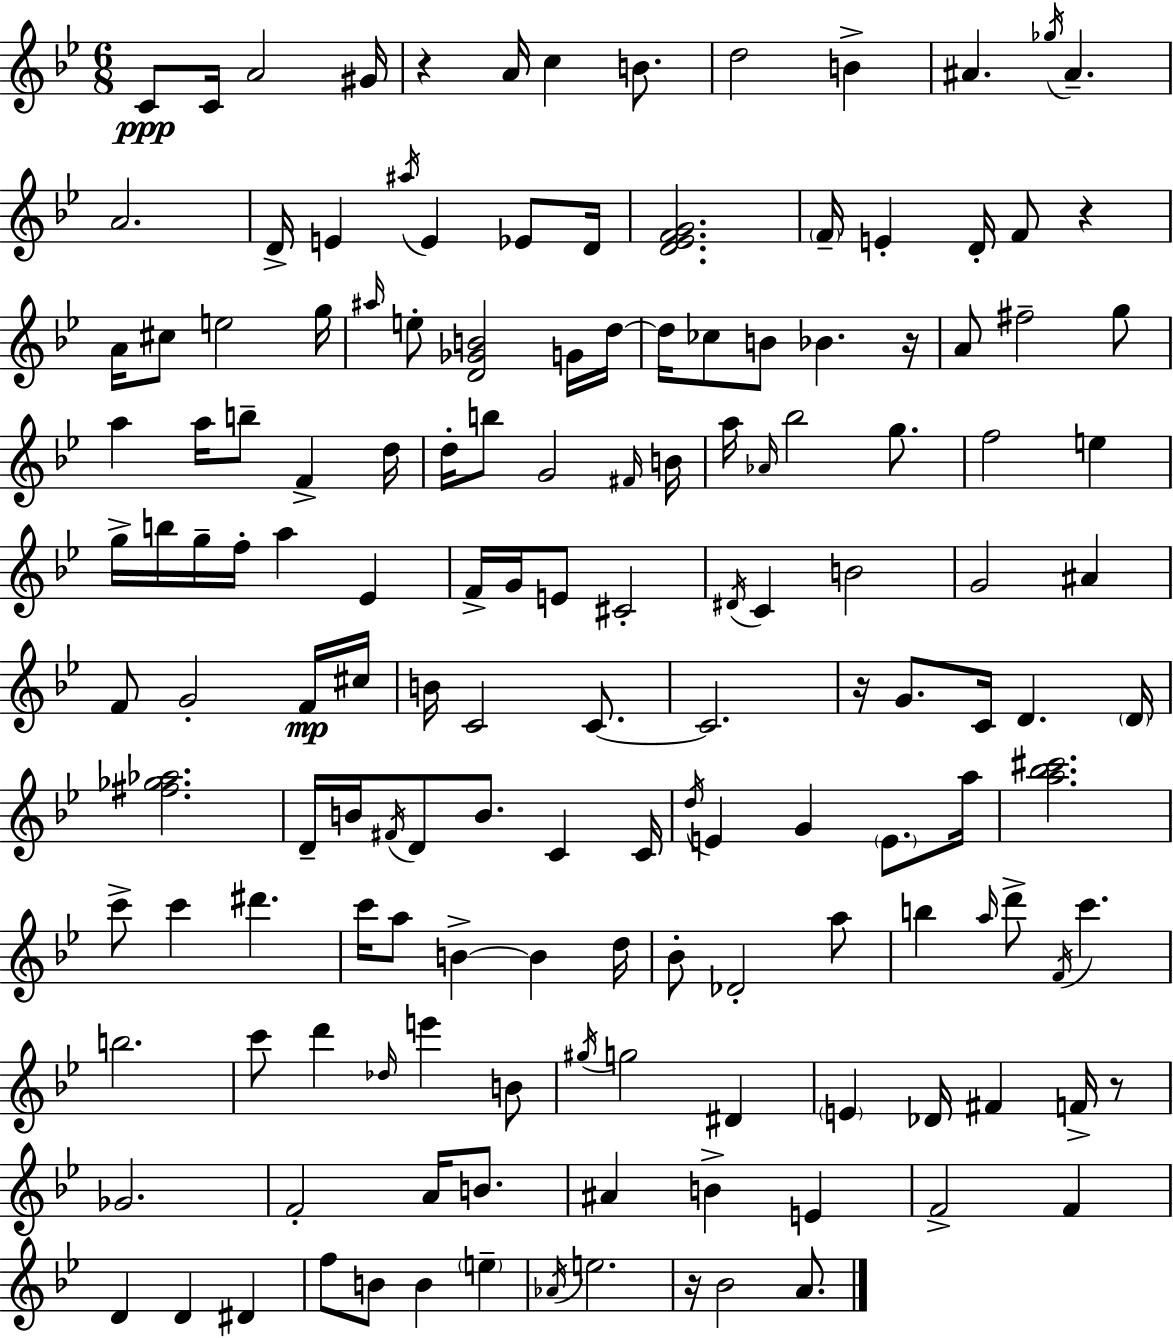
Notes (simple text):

C4/e C4/s A4/h G#4/s R/q A4/s C5/q B4/e. D5/h B4/q A#4/q. {Gb5/s} A#4/q. A4/h. D4/s E4/q {A#5/s} E4/q Eb4/e D4/s [D4,Eb4,F4,G4]/h. F4/s E4/q D4/s F4/e R/q A4/s C#5/e E5/h G5/s {A#5/s} E5/e [D4,Gb4,B4]/h G4/s D5/s D5/s Cb5/e B4/e Bb4/q. R/s A4/e F#5/h G5/e A5/q A5/s B5/e F4/q D5/s D5/s B5/e G4/h {F#4/s} B4/s A5/s {Ab4/s} Bb5/h G5/e. F5/h E5/q G5/s B5/s G5/s F5/s A5/q Eb4/q F4/s G4/s E4/e C#4/h {D#4/s} C4/q B4/h G4/h A#4/q F4/e G4/h F4/s C#5/s B4/s C4/h C4/e. C4/h. R/s G4/e. C4/s D4/q. D4/s [F#5,Gb5,Ab5]/h. D4/s B4/s {F#4/s} D4/e B4/e. C4/q C4/s {D5/s} E4/q G4/q E4/e. A5/s [A5,Bb5,C#6]/h. C6/e C6/q D#6/q. C6/s A5/e B4/q B4/q D5/s Bb4/e Db4/h A5/e B5/q {A5/s} D6/e {F4/s} C6/q. B5/h. C6/e D6/q {Db5/s} E6/q B4/e {G#5/s} G5/h D#4/q E4/q Db4/s F#4/q F4/s R/e Gb4/h. F4/h A4/s B4/e. A#4/q B4/q E4/q F4/h F4/q D4/q D4/q D#4/q F5/e B4/e B4/q E5/q {Ab4/s} E5/h. R/s Bb4/h A4/e.